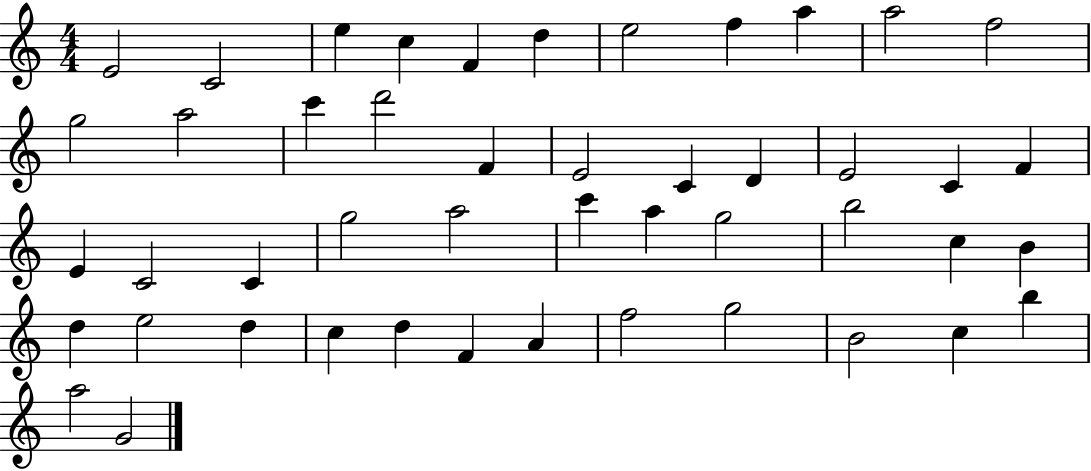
E4/h C4/h E5/q C5/q F4/q D5/q E5/h F5/q A5/q A5/h F5/h G5/h A5/h C6/q D6/h F4/q E4/h C4/q D4/q E4/h C4/q F4/q E4/q C4/h C4/q G5/h A5/h C6/q A5/q G5/h B5/h C5/q B4/q D5/q E5/h D5/q C5/q D5/q F4/q A4/q F5/h G5/h B4/h C5/q B5/q A5/h G4/h